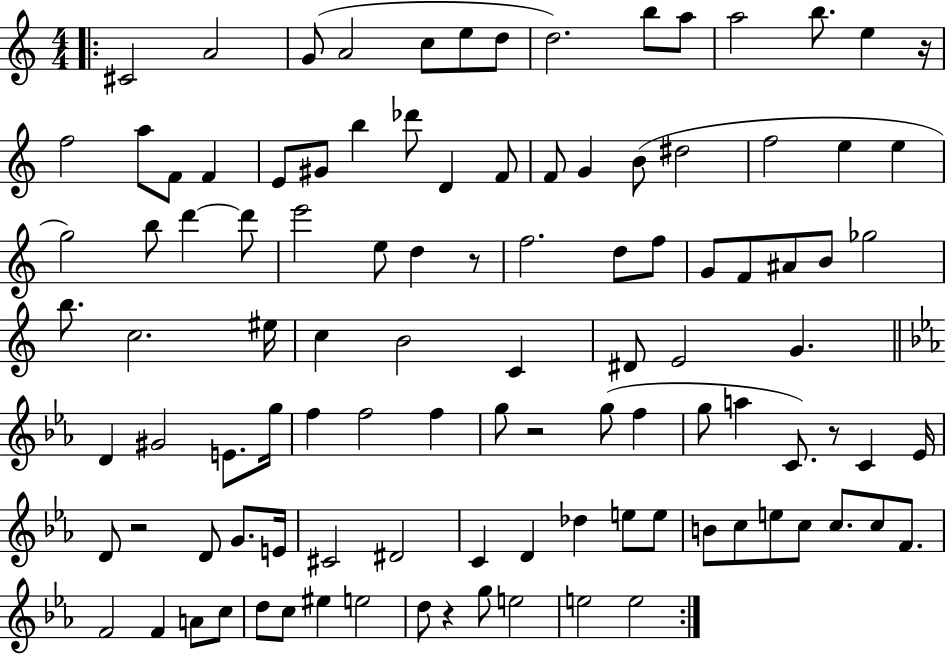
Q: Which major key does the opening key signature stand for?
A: C major